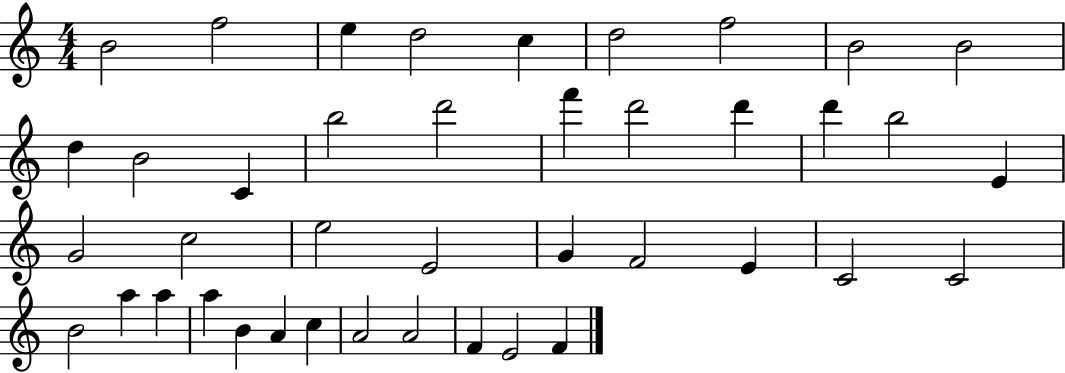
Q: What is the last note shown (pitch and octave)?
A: F4